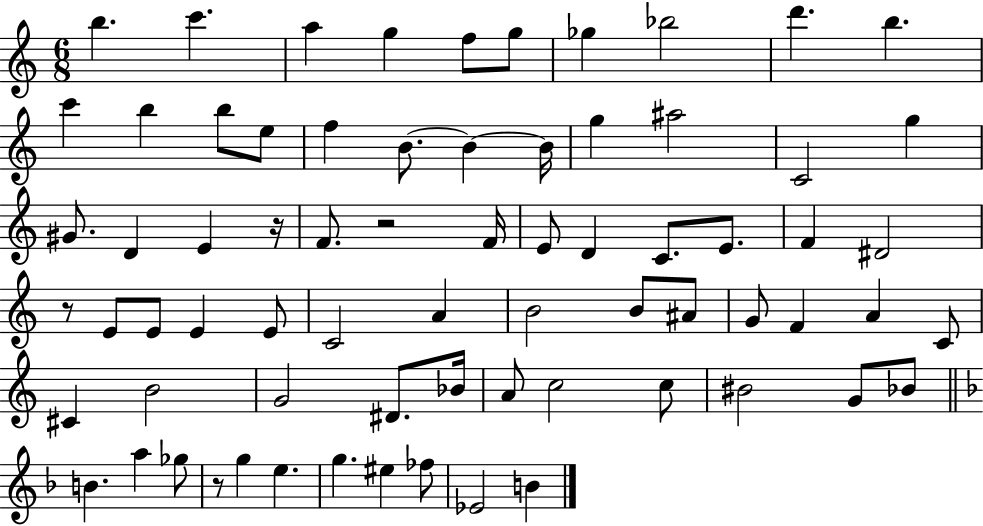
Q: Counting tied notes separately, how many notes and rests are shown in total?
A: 71